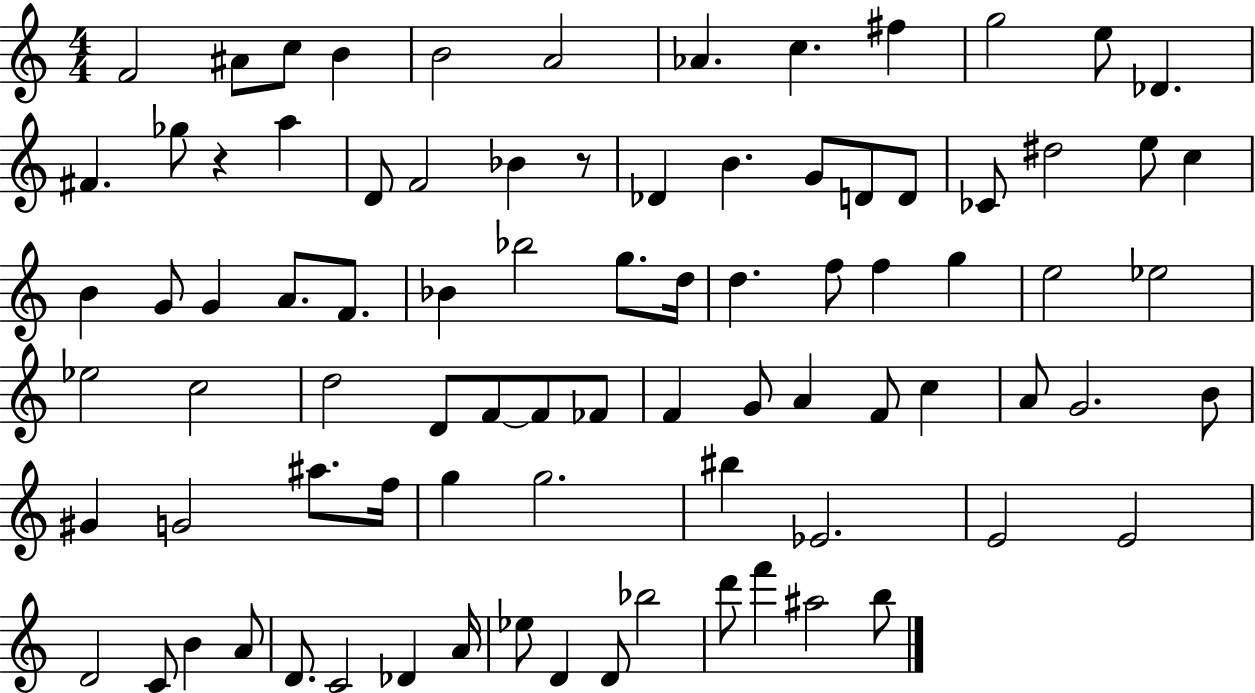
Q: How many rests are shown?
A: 2